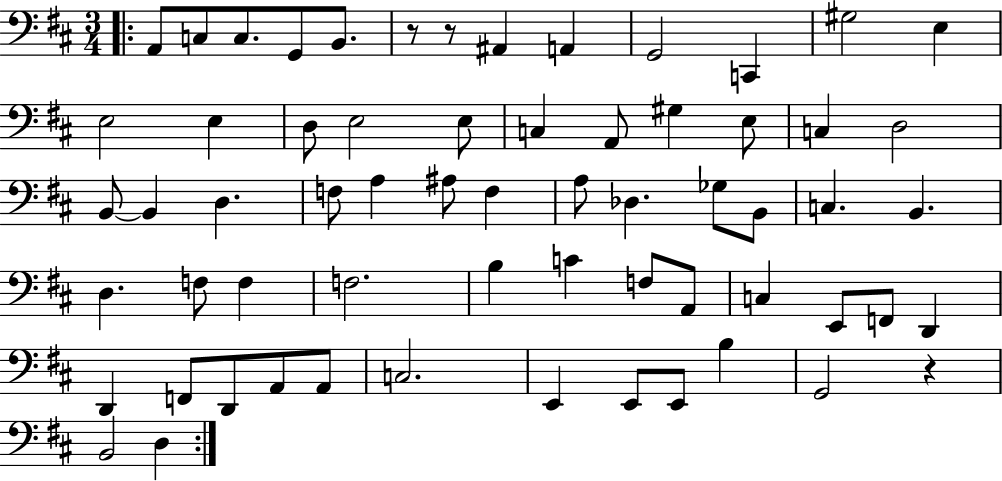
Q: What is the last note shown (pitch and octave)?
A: D3